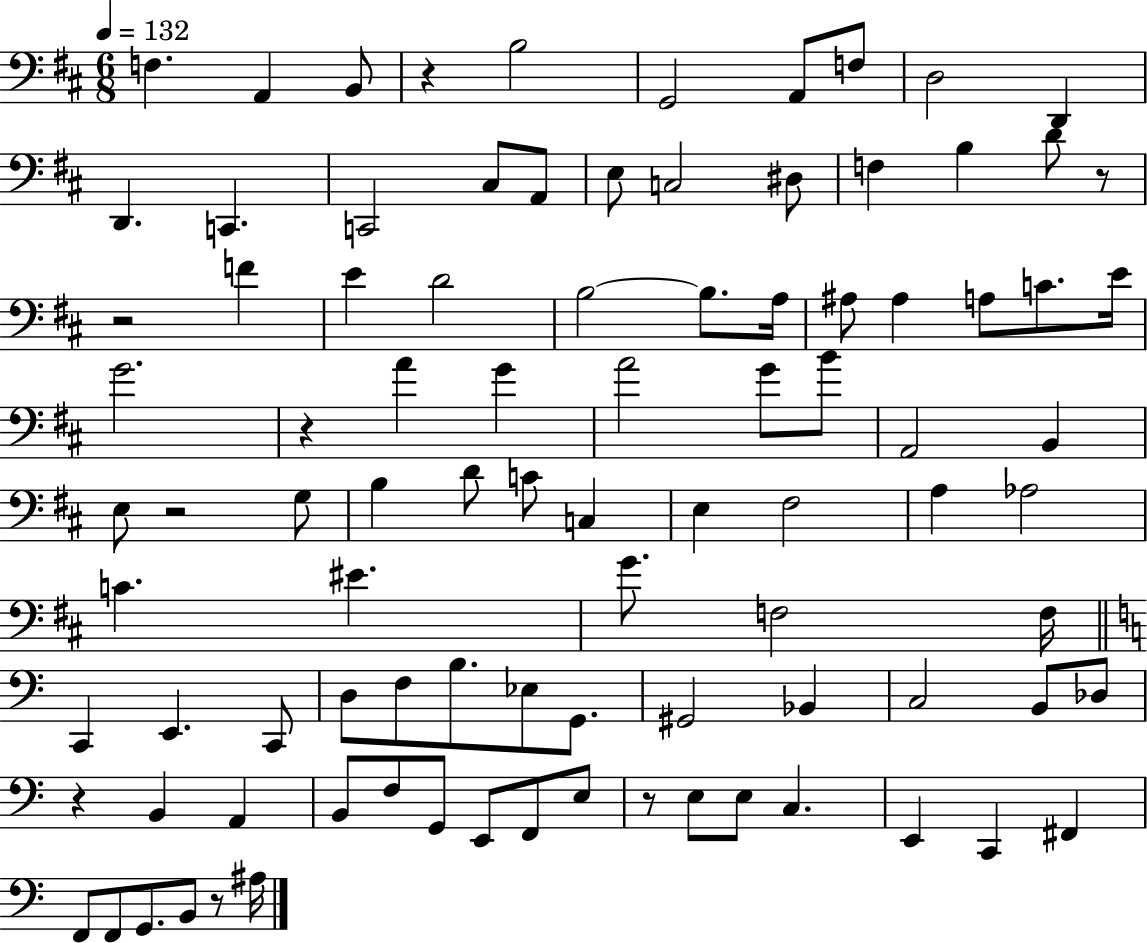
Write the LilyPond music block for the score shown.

{
  \clef bass
  \numericTimeSignature
  \time 6/8
  \key d \major
  \tempo 4 = 132
  f4. a,4 b,8 | r4 b2 | g,2 a,8 f8 | d2 d,4 | \break d,4. c,4. | c,2 cis8 a,8 | e8 c2 dis8 | f4 b4 d'8 r8 | \break r2 f'4 | e'4 d'2 | b2~ b8. a16 | ais8 ais4 a8 c'8. e'16 | \break g'2. | r4 a'4 g'4 | a'2 g'8 b'8 | a,2 b,4 | \break e8 r2 g8 | b4 d'8 c'8 c4 | e4 fis2 | a4 aes2 | \break c'4. eis'4. | g'8. f2 f16 | \bar "||" \break \key a \minor c,4 e,4. c,8 | d8 f8 b8. ees8 g,8. | gis,2 bes,4 | c2 b,8 des8 | \break r4 b,4 a,4 | b,8 f8 g,8 e,8 f,8 e8 | r8 e8 e8 c4. | e,4 c,4 fis,4 | \break f,8 f,8 g,8. b,8 r8 ais16 | \bar "|."
}